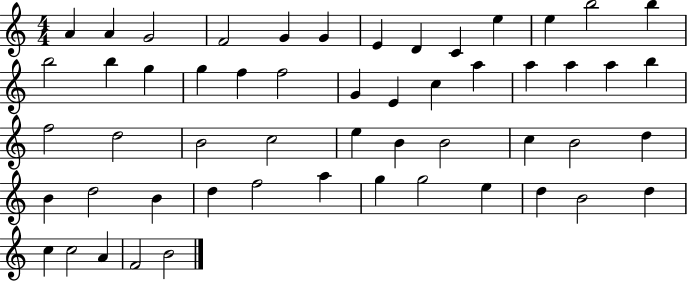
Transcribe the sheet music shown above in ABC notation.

X:1
T:
M:4/4
L:1/8
K:C
A2 A2 G4 | F4 G2 G2 | E2 D2 C2 e2 | e2 b4 b2 |
b4 b2 g2 | g2 f2 f4 | G2 E2 c2 a2 | a2 a2 a2 b2 |
f4 d4 | B4 c4 | e2 B2 B4 | c2 B4 d2 |
B2 d4 B2 | d2 f4 a2 | g2 g4 e2 | d2 B4 d2 |
c2 c4 A2 | F4 B4 |]